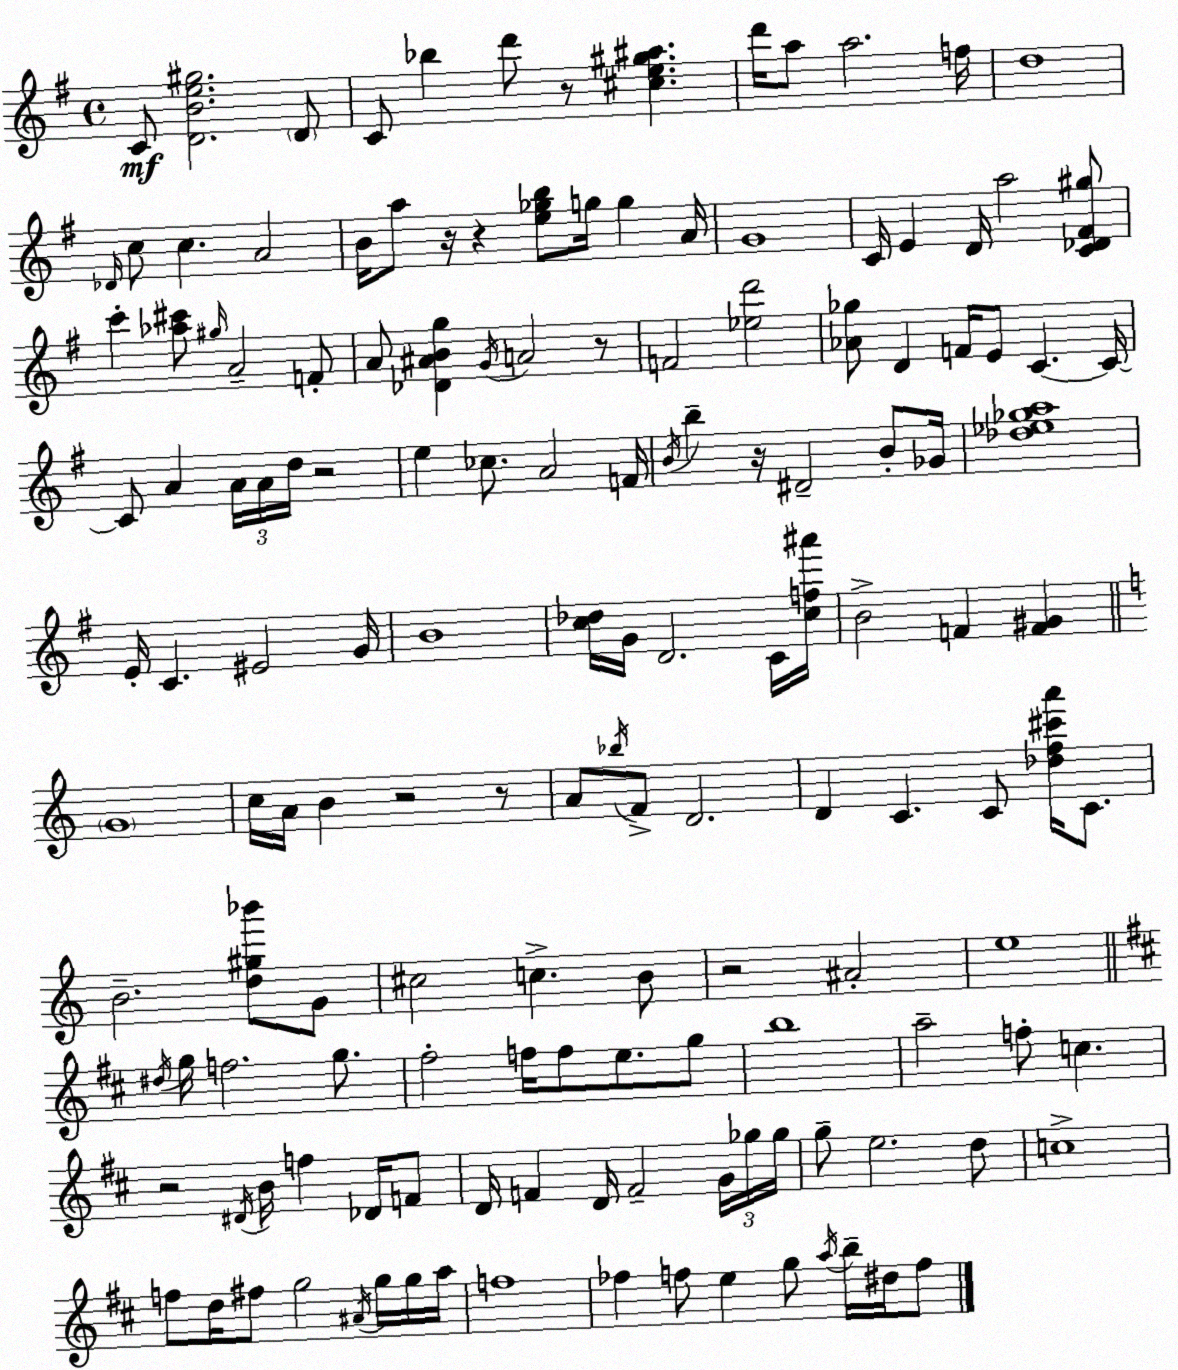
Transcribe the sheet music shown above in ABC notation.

X:1
T:
M:C
L:1/8
K:Em
!mf!C [DBe^g]6 D | C _b2 d' z [^ce^g^a]3 | d'/2 a a6 =f/2 | d8 |
{_D/2} c c3 A4 | B/2 a z/2 z2 [e_gb] =g/2 =g2 A/2 | G8 | C/2 E2 D/2 a4 [C_DF^g] |
.c'2 [_a^c'] {^g/2} !tenuto!=A4 .=F | A [_D^ABg]2 {/G/2} =A4 z | =F4 [_ed']4 | [_A_g] D2 =F/2 E C3- C/2- |
C A2 (3A/2 A/2 d/2 z4 | e2 _c3/2 A4 =F/2 | {/B/2} !tenuto!b2 z/2 !tenuto!^D4 .B _G/2 | [_d_e_ga]8 |
.E/2 C3 ^E4 G/2 | B8 | [c_d]/2 G/2 =D6 C/2 [c=f^a']/2 | !accent!B4 =F2 [=F^G]2 ||
K:Am
G8 | c/2 A/2 B2 z4 z | A {/_b/2} !accent!F D6 | D2 C3 C [_df^c'a']/2 =C3/2 |
!tenuto!B6 [d^g_b'] =G | ^c4 !accent!=c3 B | z4 .^A4 | e8 ||
K:D
{/^d/2} g/2 =f6 g3/2 | .f4 =f/2 =f e3/2 g | b8 | !tenuto!a4 .=f =c3 |
z4 {/^D/2} B/2 =f2 _D/2 =F | D/2 =F2 D/2 !tenuto!=F4 (3G/2 _g/2 _g/2 | !tenuto!g e6 d | !accent!=c8 |
=f d/2 ^f g4 {/^A/2} g/2 g/2 =a/2 | =f8 | _f2 =f e2 g {/a/2} !tenuto!b/2 ^d/2 =f |]